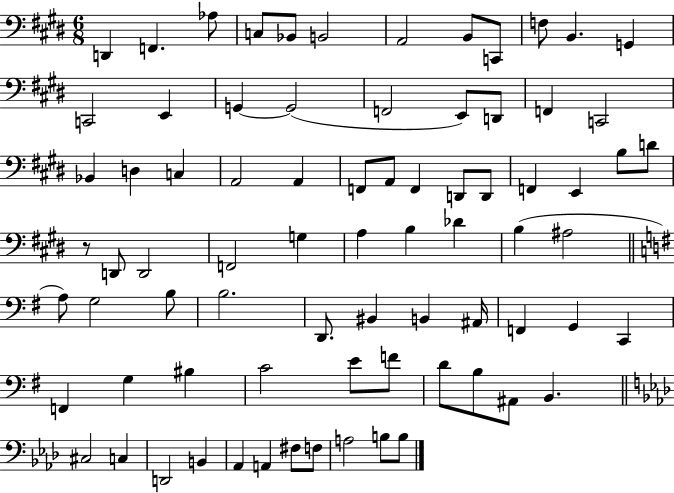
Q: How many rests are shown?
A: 1